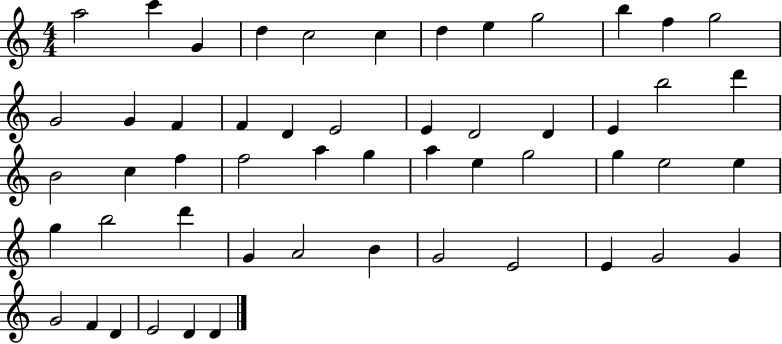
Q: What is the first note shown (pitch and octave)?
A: A5